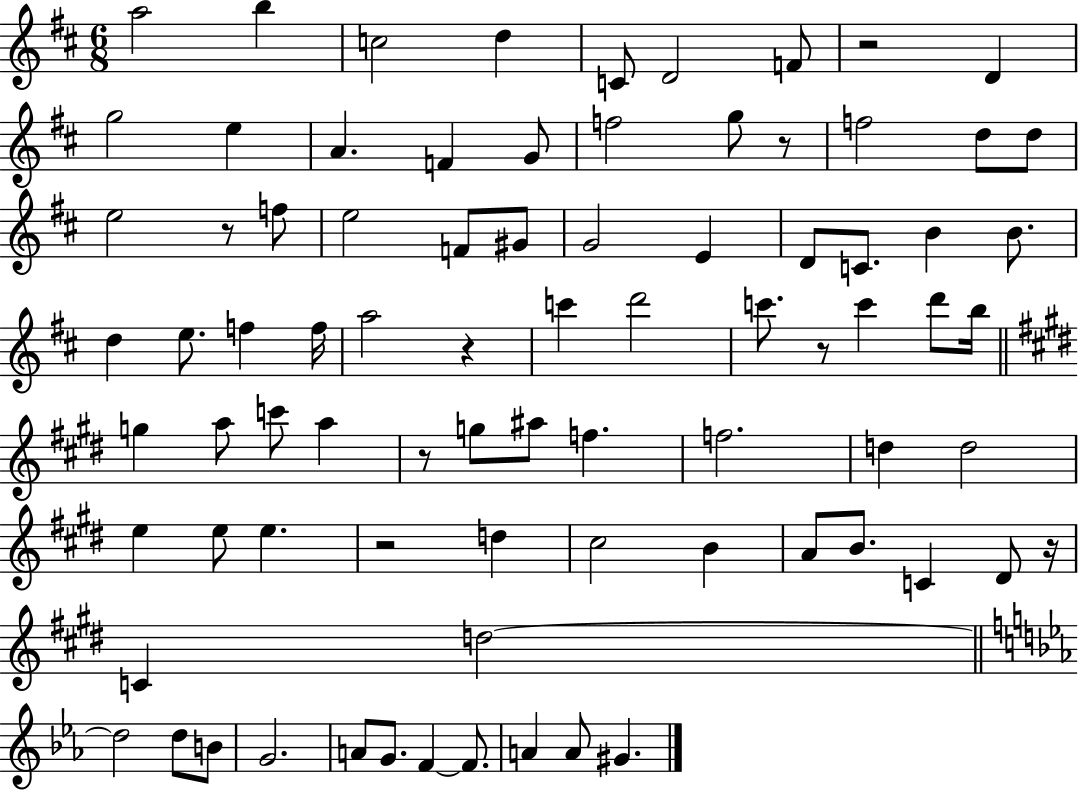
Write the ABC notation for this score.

X:1
T:
M:6/8
L:1/8
K:D
a4 b2 | =c4 d2 | =C D4 =F | z4 D2 |
g4 e2 | A3 =F2 G | =f4 g z | =f4 d d |
e4 z =f | e4 =F ^G | G4 E2 | D =C3/2 B2 B3/2 |
d2 e3/2 =f2 =f/2 | a4 z2 | =c'2 d'4 | =c'3/2 z =c'2 d' b/2 ||
K:E
=g2 a =c' a2 | z =g ^a =f3 | =f6 | =d2 =d4 |
e2 e e3 | z4 =d2 | c4 B2 | A B3/2 =C2 D z/2 |
=C2 =d4- ||
K:Eb
d4 d =B | G6 | =A G3/2 F2- F3/2 | =A2 =A ^G3 |]